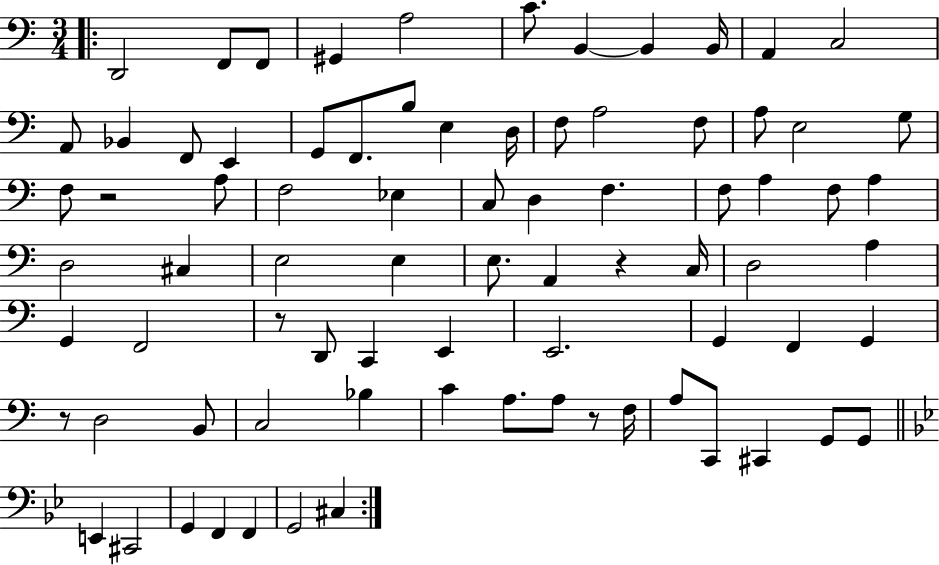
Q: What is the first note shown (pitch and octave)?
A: D2